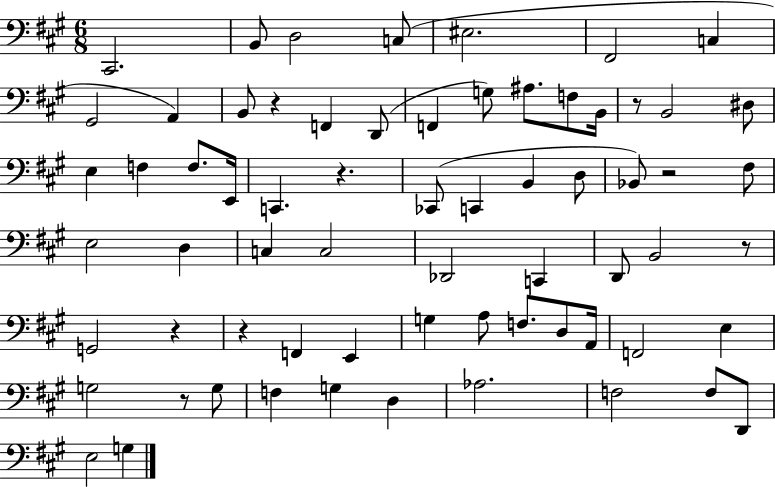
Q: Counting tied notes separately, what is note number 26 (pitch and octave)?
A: C2